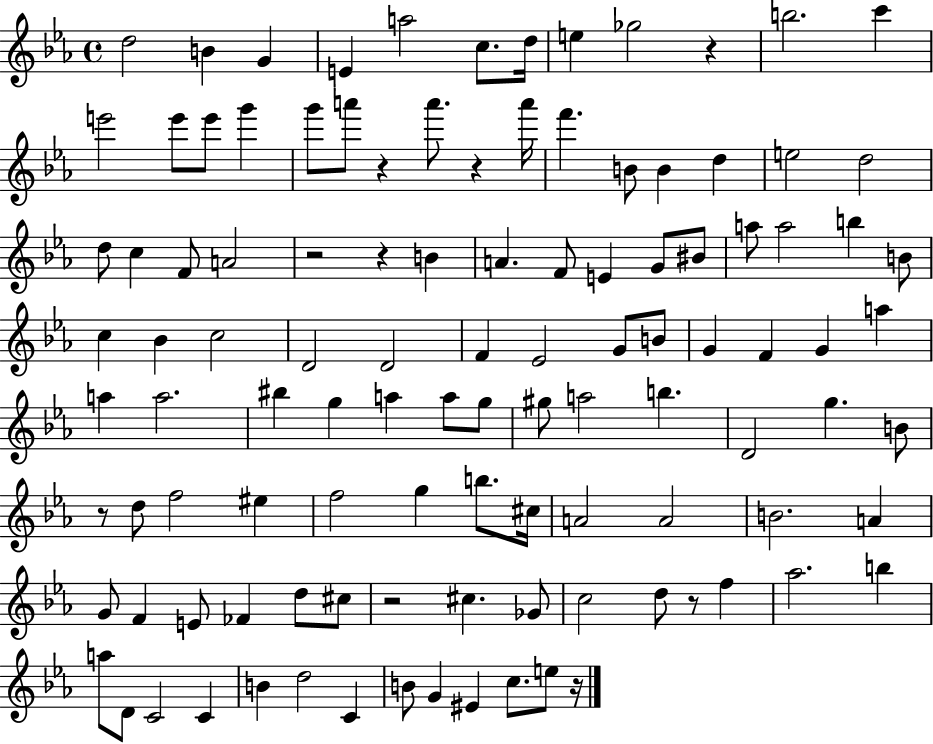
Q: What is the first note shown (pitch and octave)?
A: D5